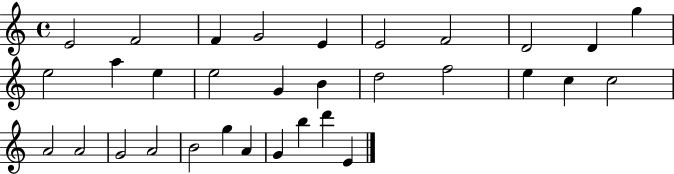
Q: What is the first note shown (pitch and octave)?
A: E4